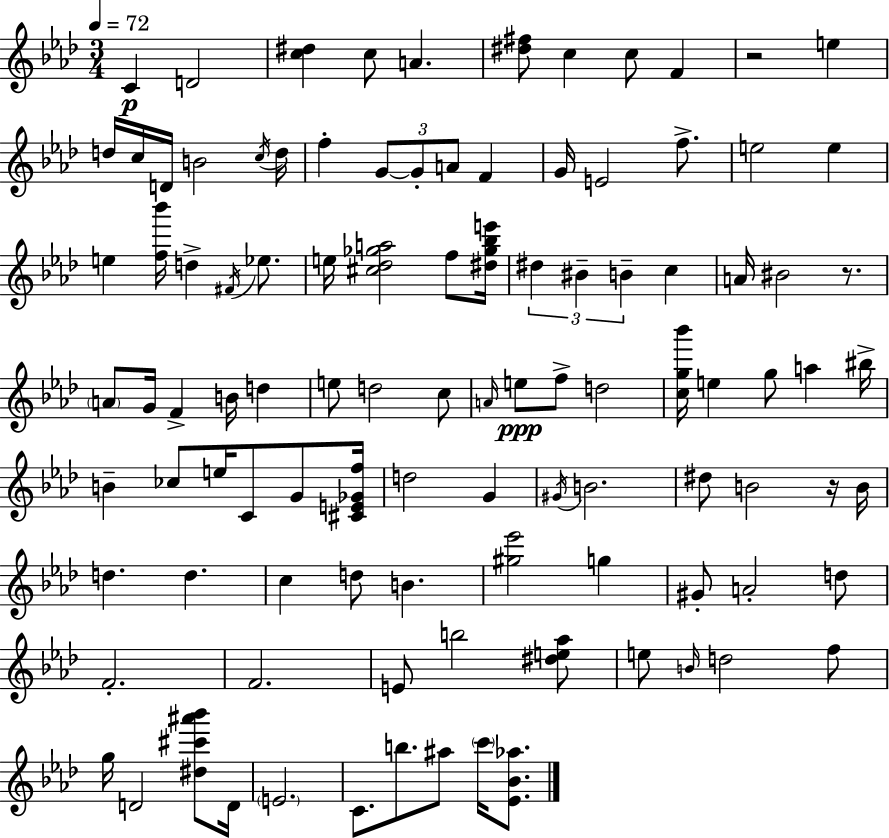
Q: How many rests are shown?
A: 3